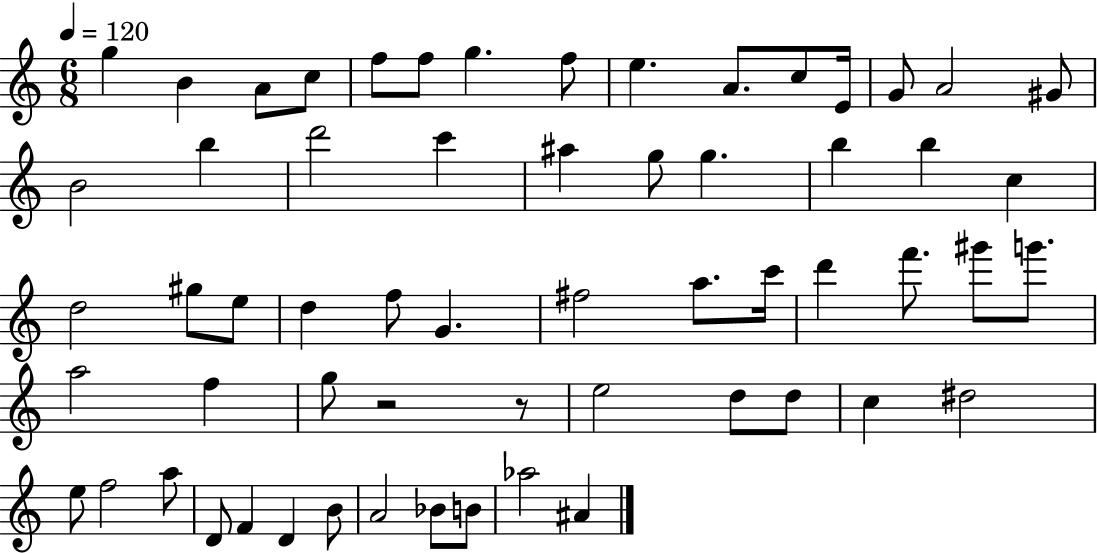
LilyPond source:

{
  \clef treble
  \numericTimeSignature
  \time 6/8
  \key c \major
  \tempo 4 = 120
  g''4 b'4 a'8 c''8 | f''8 f''8 g''4. f''8 | e''4. a'8. c''8 e'16 | g'8 a'2 gis'8 | \break b'2 b''4 | d'''2 c'''4 | ais''4 g''8 g''4. | b''4 b''4 c''4 | \break d''2 gis''8 e''8 | d''4 f''8 g'4. | fis''2 a''8. c'''16 | d'''4 f'''8. gis'''8 g'''8. | \break a''2 f''4 | g''8 r2 r8 | e''2 d''8 d''8 | c''4 dis''2 | \break e''8 f''2 a''8 | d'8 f'4 d'4 b'8 | a'2 bes'8 b'8 | aes''2 ais'4 | \break \bar "|."
}